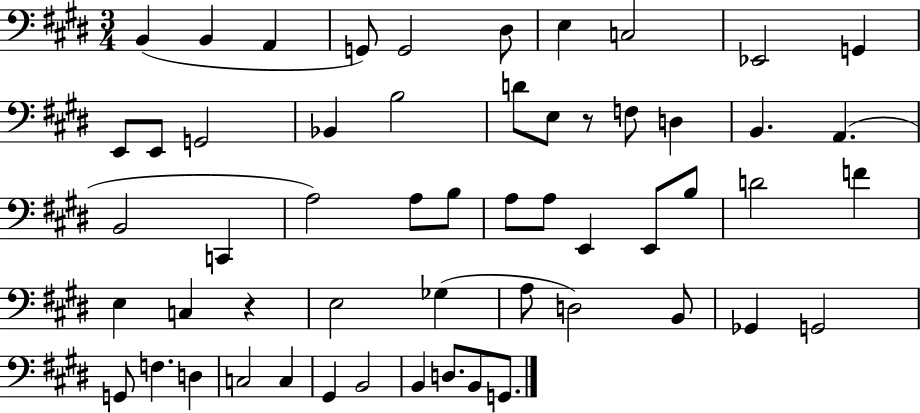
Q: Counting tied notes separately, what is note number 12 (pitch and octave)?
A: E2